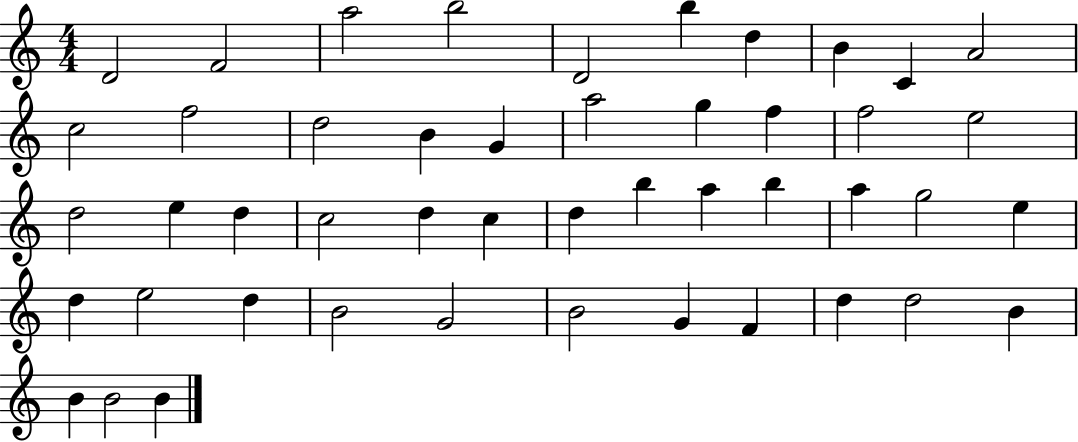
D4/h F4/h A5/h B5/h D4/h B5/q D5/q B4/q C4/q A4/h C5/h F5/h D5/h B4/q G4/q A5/h G5/q F5/q F5/h E5/h D5/h E5/q D5/q C5/h D5/q C5/q D5/q B5/q A5/q B5/q A5/q G5/h E5/q D5/q E5/h D5/q B4/h G4/h B4/h G4/q F4/q D5/q D5/h B4/q B4/q B4/h B4/q